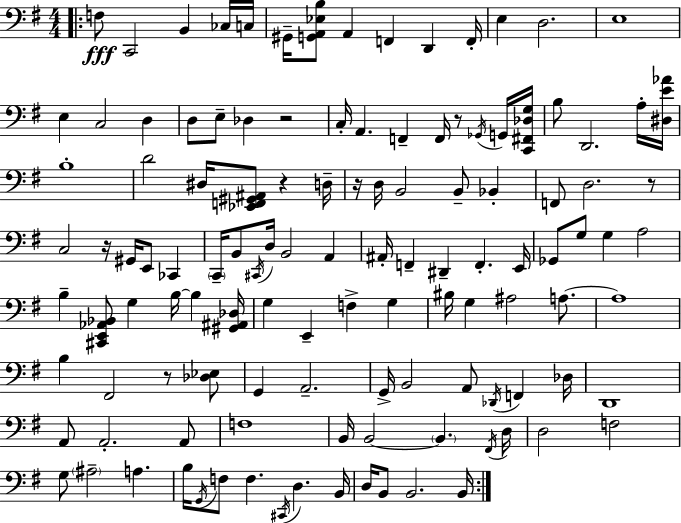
F3/e C2/h B2/q Cb3/s C3/s G#2/s [G2,A2,Eb3,B3]/e A2/q F2/q D2/q F2/s E3/q D3/h. E3/w E3/q C3/h D3/q D3/e E3/e Db3/q R/h C3/s A2/q. F2/q F2/s R/e {Gb2/s} G2/s [C2,F#2,Db3,G3]/s B3/e D2/h. A3/s [D#3,E4,Ab4]/s B3/w D4/h D#3/s [Eb2,F2,G#2,A#2]/e R/q D3/s R/s D3/s B2/h B2/e Bb2/q F2/e D3/h. R/e C3/h R/s G#2/s E2/e Cb2/q C2/s B2/e {C#2/s} D3/s B2/h A2/q A#2/s F2/q D#2/q F2/q. E2/s Gb2/e G3/e G3/q A3/h B3/q [C#2,E2,Ab2,Bb2]/e G3/q B3/s B3/q [G#2,A#2,Db3]/s G3/q E2/q F3/q G3/q B#3/s G3/q A#3/h A3/e. A3/w B3/q F#2/h R/e [Db3,Eb3]/e G2/q A2/h. G2/s B2/h A2/e {Db2/s} F2/q Db3/s D2/w A2/e A2/h. A2/e F3/w B2/s B2/h B2/q. {F#2/s} D3/s D3/h F3/h G3/e A#3/h A3/q. B3/s {G2/s} F3/e F3/q. {C#2/s} D3/q. B2/s D3/s B2/e B2/h. B2/s